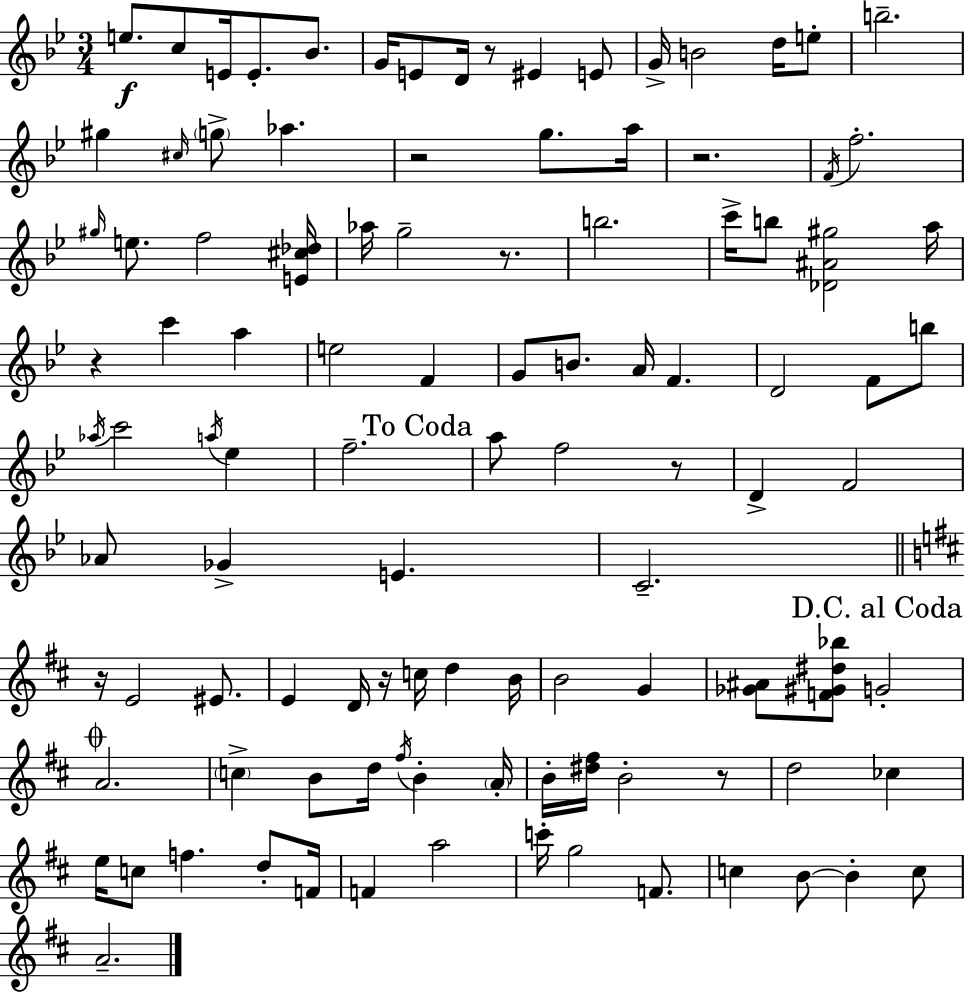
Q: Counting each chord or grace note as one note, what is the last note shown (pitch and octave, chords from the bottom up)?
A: A4